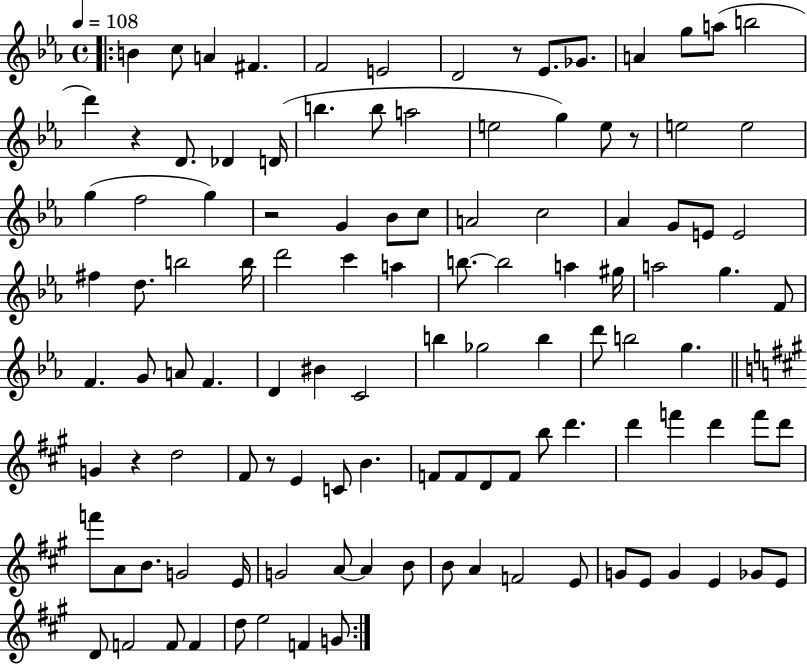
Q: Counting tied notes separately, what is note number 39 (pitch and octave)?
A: D5